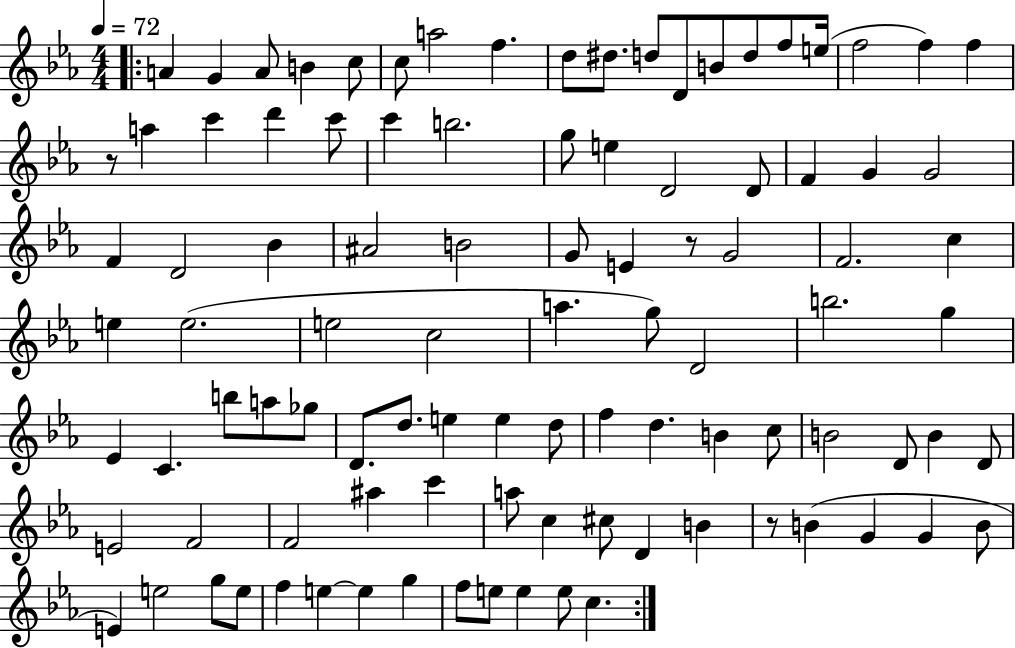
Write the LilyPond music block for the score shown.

{
  \clef treble
  \numericTimeSignature
  \time 4/4
  \key ees \major
  \tempo 4 = 72
  \repeat volta 2 { \bar ".|:" a'4 g'4 a'8 b'4 c''8 | c''8 a''2 f''4. | d''8 dis''8. d''8 d'8 b'8 d''8 f''8 e''16( | f''2 f''4) f''4 | \break r8 a''4 c'''4 d'''4 c'''8 | c'''4 b''2. | g''8 e''4 d'2 d'8 | f'4 g'4 g'2 | \break f'4 d'2 bes'4 | ais'2 b'2 | g'8 e'4 r8 g'2 | f'2. c''4 | \break e''4 e''2.( | e''2 c''2 | a''4. g''8) d'2 | b''2. g''4 | \break ees'4 c'4. b''8 a''8 ges''8 | d'8. d''8. e''4 e''4 d''8 | f''4 d''4. b'4 c''8 | b'2 d'8 b'4 d'8 | \break e'2 f'2 | f'2 ais''4 c'''4 | a''8 c''4 cis''8 d'4 b'4 | r8 b'4( g'4 g'4 b'8 | \break e'4) e''2 g''8 e''8 | f''4 e''4~ e''4 g''4 | f''8 e''8 e''4 e''8 c''4. | }
}